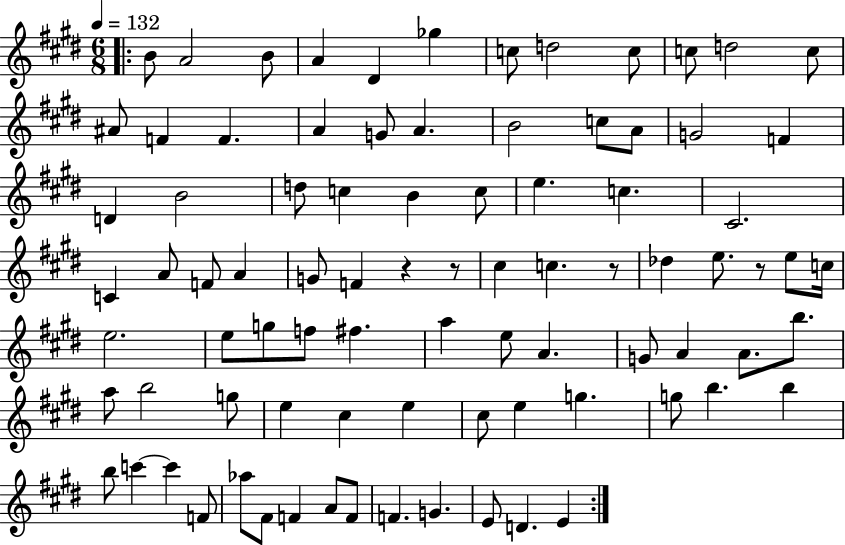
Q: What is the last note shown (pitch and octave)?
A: E4